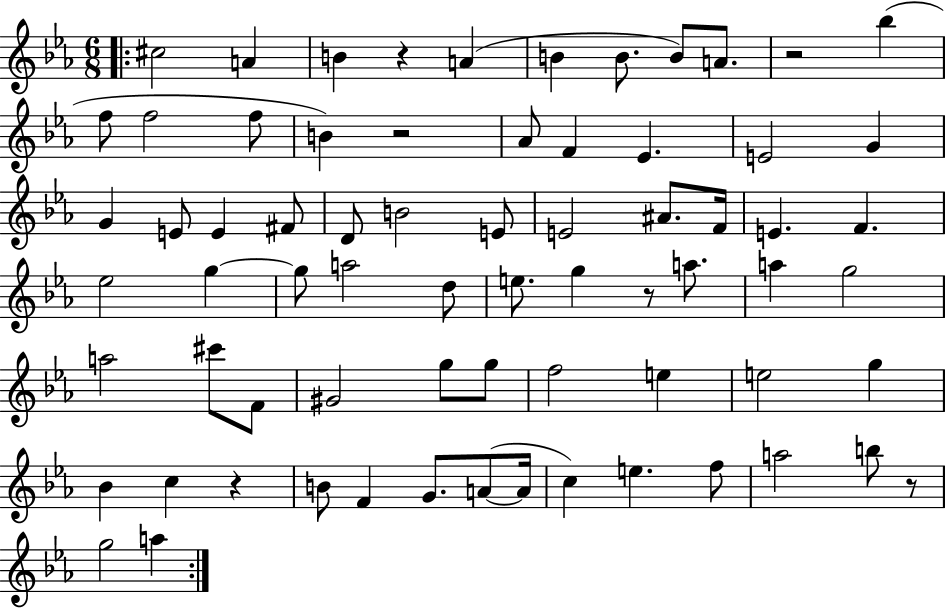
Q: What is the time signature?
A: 6/8